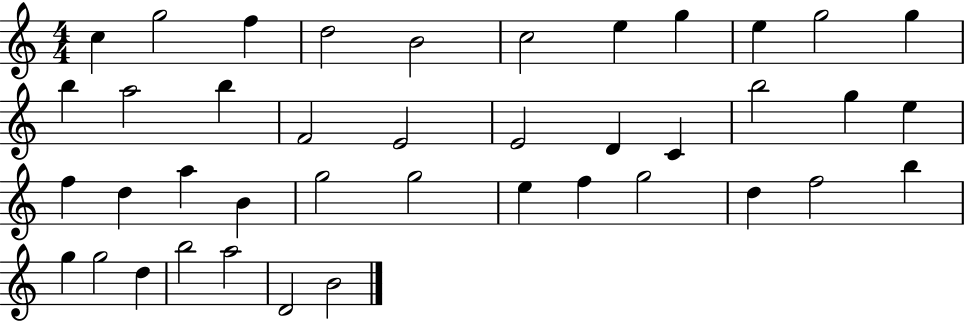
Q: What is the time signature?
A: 4/4